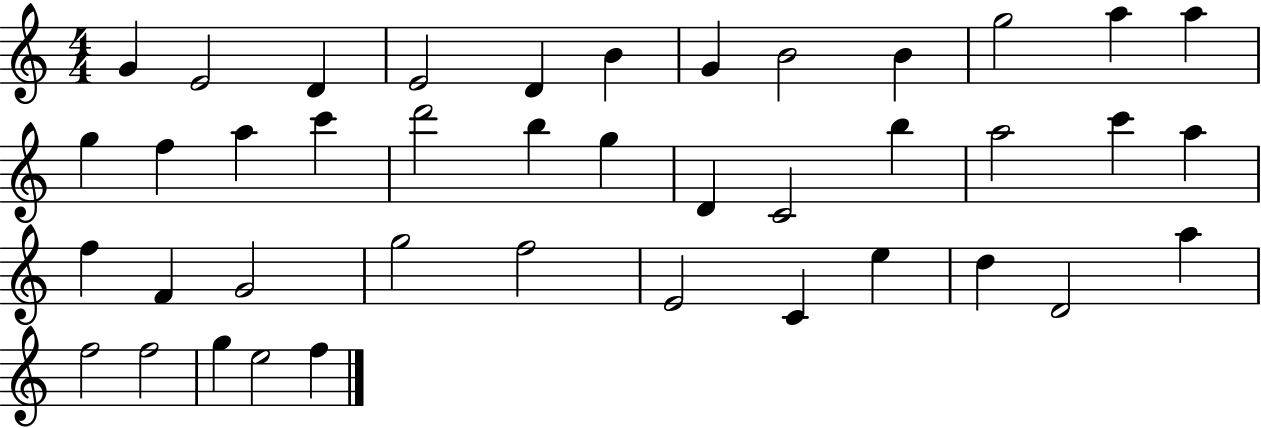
G4/q E4/h D4/q E4/h D4/q B4/q G4/q B4/h B4/q G5/h A5/q A5/q G5/q F5/q A5/q C6/q D6/h B5/q G5/q D4/q C4/h B5/q A5/h C6/q A5/q F5/q F4/q G4/h G5/h F5/h E4/h C4/q E5/q D5/q D4/h A5/q F5/h F5/h G5/q E5/h F5/q